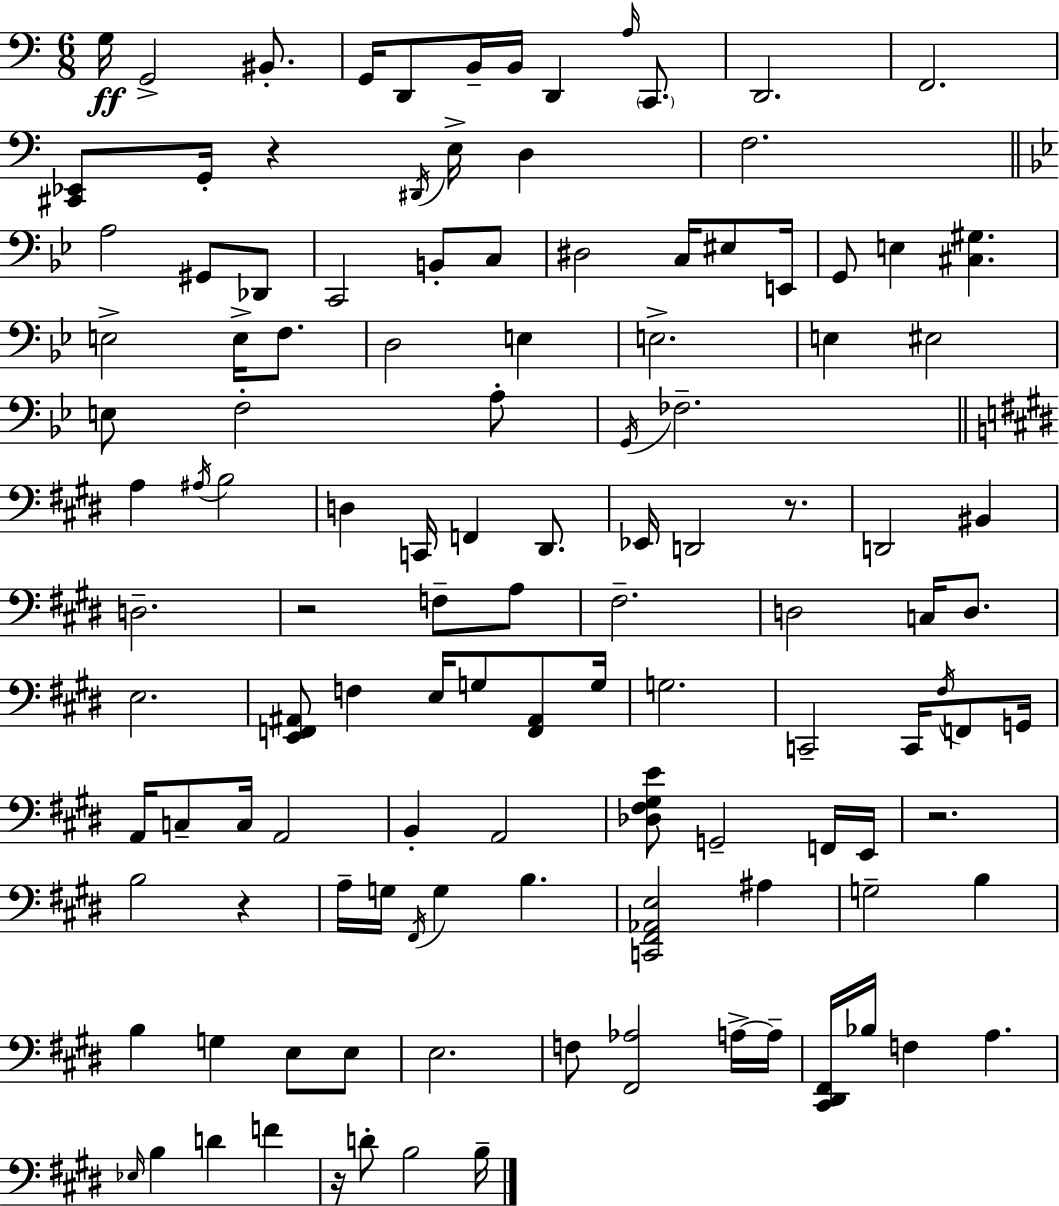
{
  \clef bass
  \numericTimeSignature
  \time 6/8
  \key a \minor
  g16\ff g,2-> bis,8.-. | g,16 d,8 b,16-- b,16 d,4 \grace { a16 } \parenthesize c,8. | d,2. | f,2. | \break <cis, ees,>8 g,16-. r4 \acciaccatura { dis,16 } e16-> d4 | f2. | \bar "||" \break \key g \minor a2 gis,8 des,8 | c,2 b,8-. c8 | dis2 c16 eis8 e,16 | g,8 e4 <cis gis>4. | \break e2-> e16-> f8. | d2 e4 | e2.-> | e4 eis2 | \break e8 f2-. a8-. | \acciaccatura { g,16 } fes2.-- | \bar "||" \break \key e \major a4 \acciaccatura { ais16 } b2 | d4 c,16 f,4 dis,8. | ees,16 d,2 r8. | d,2 bis,4 | \break d2.-- | r2 f8-- a8 | fis2.-- | d2 c16 d8. | \break e2. | <e, f, ais,>8 f4 e16 g8 <f, ais,>8 g16 | g2. | c,2-- c,16 \acciaccatura { fis16 } f,8 g,16 | \break a,16 c8-- c16 a,2 | b,4-. a,2 | <des fis gis e'>8 g,2-- f,16 e,16 | r2. | \break b2 r4 | a16-- g16 \acciaccatura { fis,16 } g4 b4. | <c, fis, aes, e>2 ais4 | g2-- b4 | \break b4 g4 e8 e8 | e2. | f8 <fis, aes>2 a16->~ a16-- | <cis, dis, fis,>16 bes16 f4 a4. | \break \grace { ees16 } b4 d'4 f'4 | r16 d'8-. b2 b16-- | \bar "|."
}